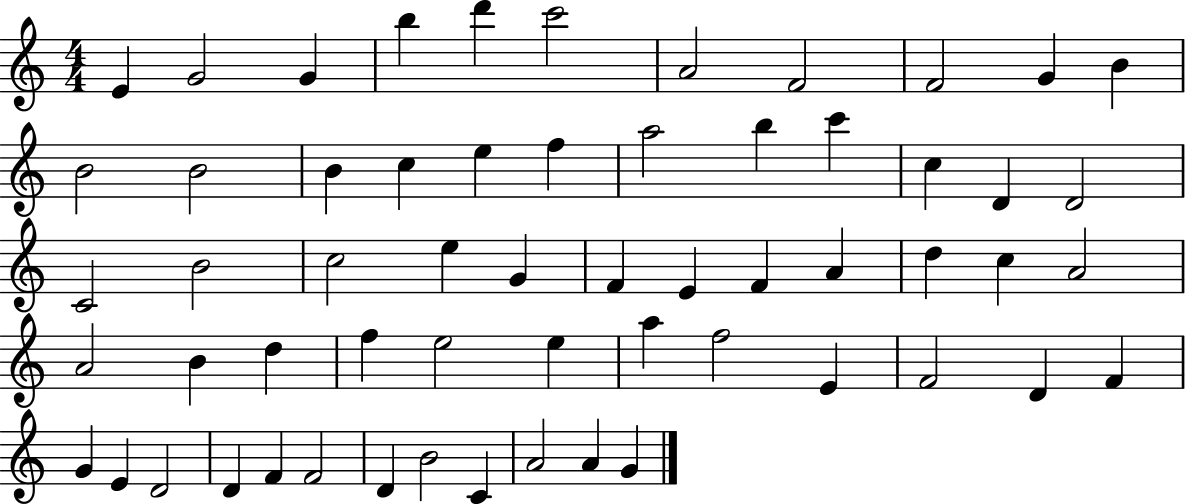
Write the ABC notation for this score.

X:1
T:
M:4/4
L:1/8
K:C
E2 G4 G2 | b2 d'2 c'4 | A4 F4 | F4 G2 B2 |
B4 B4 | B2 c2 e2 f2 | a4 b2 c'2 | c2 D2 D4 |
C4 B4 | c4 e2 G2 | F2 E2 F2 A2 | d2 c2 A4 |
A4 B2 d2 | f2 e4 e2 | a2 f4 E2 | F4 D2 F2 |
G2 E2 D4 | D2 F2 F4 | D2 B4 C2 | A4 A2 G2 |]